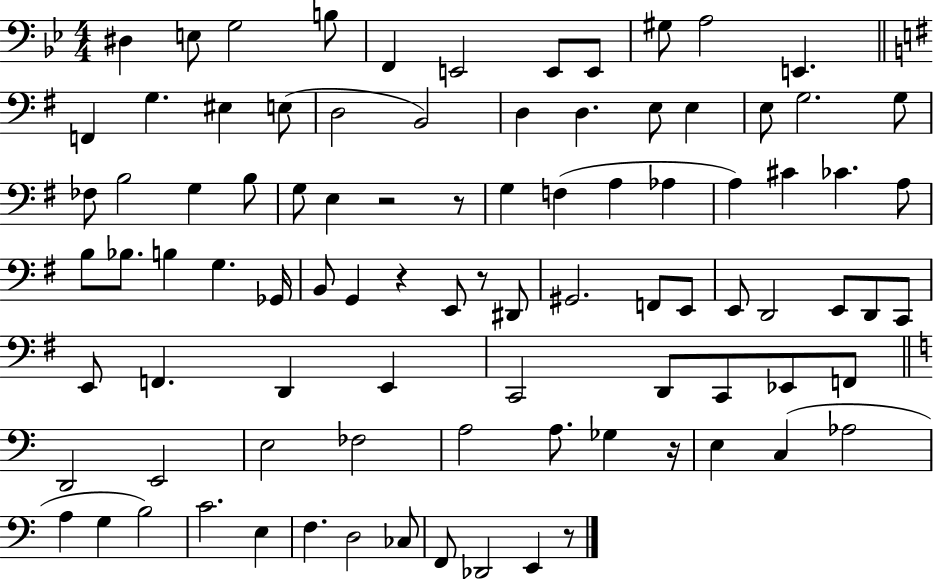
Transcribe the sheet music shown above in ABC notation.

X:1
T:
M:4/4
L:1/8
K:Bb clef=bass
^D,2 =E, G,4 =B, | F,,2 =E,,4 =E,, =E,, | ^G, A,4 =E,,3 ||
K:G clef=bass
=F,,2 G,3 ^E,2 (=E, | D,4 B,,4) | D,2 D,3 E, E,2 | E, G,6 G, |
_F, B,4 G,2 B, | G, E,2 z4 z | G,2 (=F,2 A,2 _A,2 | A,2) ^C2 _C3 A, |
B, _B,3/2 =B,2 G,3 _G,,/2 | B,, G,,2 z2 E,, z ^D,, | ^G,,6 =F,, E,, | E,, D,,4 E,, D,, C,, |
E,, =F,,3 D,,2 E,,2 | C,,4 D,, C,, _E,, =F,, ||
K:Am clef=bass
D,,4 E,,4 | E,4 _F,4 | A,4 A,3/2 _G,2 z/2 | E,2 (C,2 _A,4 |
A,2 G,2 B,4) | C6 E,2 | F,3 D,4 _C, | F,, _D,,4 E,,2 z |]